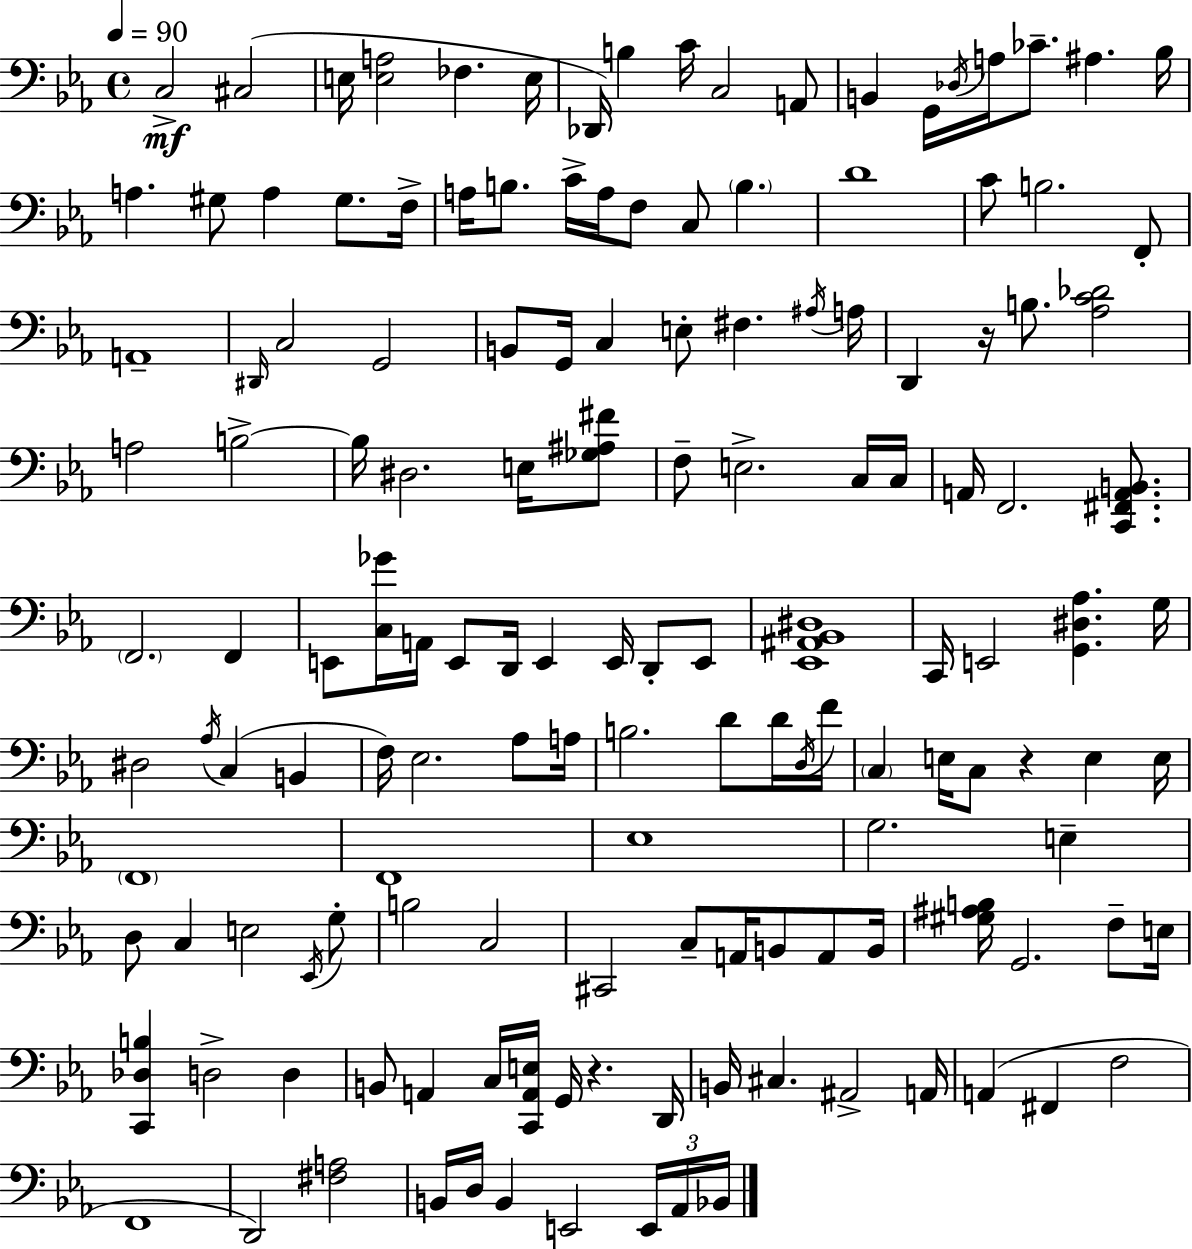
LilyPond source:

{
  \clef bass
  \time 4/4
  \defaultTimeSignature
  \key ees \major
  \tempo 4 = 90
  c2->\mf cis2( | e16 <e a>2 fes4. e16 | des,16) b4 c'16 c2 a,8 | b,4 g,16 \acciaccatura { des16 } a16 ces'8.-- ais4. bes16 | \break a4. gis8 a4 gis8. f16-> | a16 b8. c'16-> a16 f8 c8 \parenthesize b4. | d'1 | c'8 b2. f,8-. | \break a,1-- | \grace { dis,16 } c2 g,2 | b,8 g,16 c4 e8-. fis4. \acciaccatura { ais16 } a16 | d,4 r16 b8. <aes c' des'>2 | \break a2 b2->~ | b16 dis2. e16 <ges ais fis'>8 | f8-- e2.-> c16 c16 | a,16 f,2. <c, fis, a, b,>8. | \break \parenthesize f,2. f,4 | e,8 <c ges'>16 a,16 e,8 d,16 e,4 e,16 d,8-. e,8 | <ees, ais, bes, dis>1 | c,16 e,2 <g, dis aes>4. g16 | \break dis2 \acciaccatura { aes16 }( c4 b,4 | f16) ees2. aes8 a16 | b2. d'8 d'16 \acciaccatura { d16 } f'16 | \parenthesize c4 e16 c8 r4 e4 e16 | \break \parenthesize f,1 | f,1 | ees1 | g2. e4-- | \break d8 c4 e2 \acciaccatura { ees,16 } g8-. | b2 c2 | cis,2 c8-- a,16 b,8 a,8 b,16 | <gis ais b>16 g,2. f8-- e16 | \break <c, des b>4 d2-> d4 | b,8 a,4 c16 <c, a, e>16 g,16 r4. d,16 | b,16 cis4. ais,2-> a,16 | a,4( fis,4 f2 | \break f,1 | d,2) <fis a>2 | b,16 d16 b,4 e,2 \tuplet 3/2 { e,16 aes,16 bes,16 } | \bar "|."
}